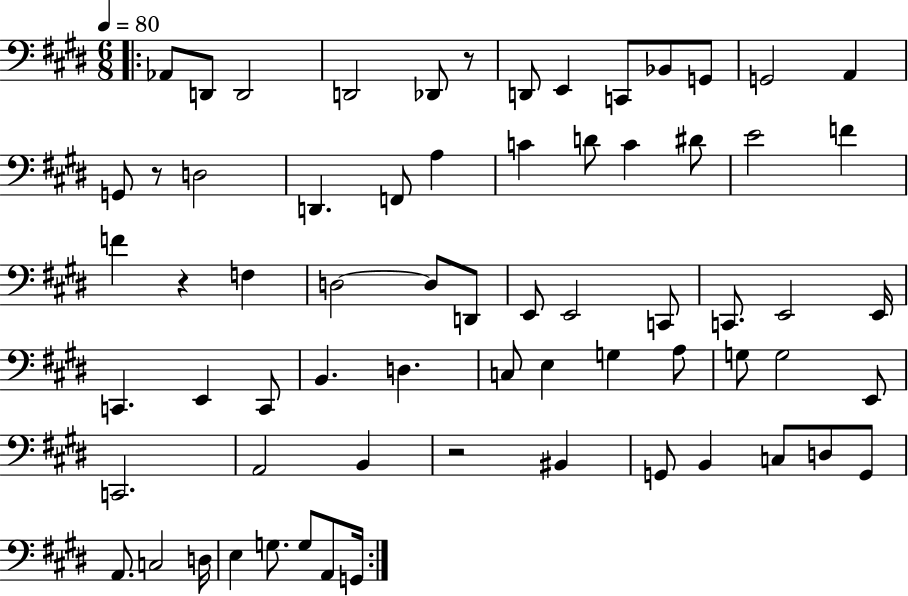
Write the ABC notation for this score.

X:1
T:
M:6/8
L:1/8
Q:1/4=80
K:E clef=bass
|: _A,, =D,, =D,,4 | =D,,4 _D,, z | =D,, E,,2 =C,, _B,, =G,, | =G,,4 A,,2 |
=G,, z =D,4 | =D,,3 =F,, A,2 | =C2 =D =C2 ^D | E4 =F2 |
=F2 z2 =F,2 | =D,4- =D, =D,, | E,, E,,4 =C,, | =C,,3/2 E,,4 E,,/2 |
=C,,3 E,,2 =C,, | B,,3 =D,3 | =C, E,2 =G,2 A, | =G, =G,4 E,, |
=C,,6 | A,,4 B,,2 | z4 ^B,,2 | =G,, B,,2 =C, =D, =G,, |
A,,3/2 =C,4 =D,/2 | E,2 =G,3/2 =G, A,, =G,,/2 :|